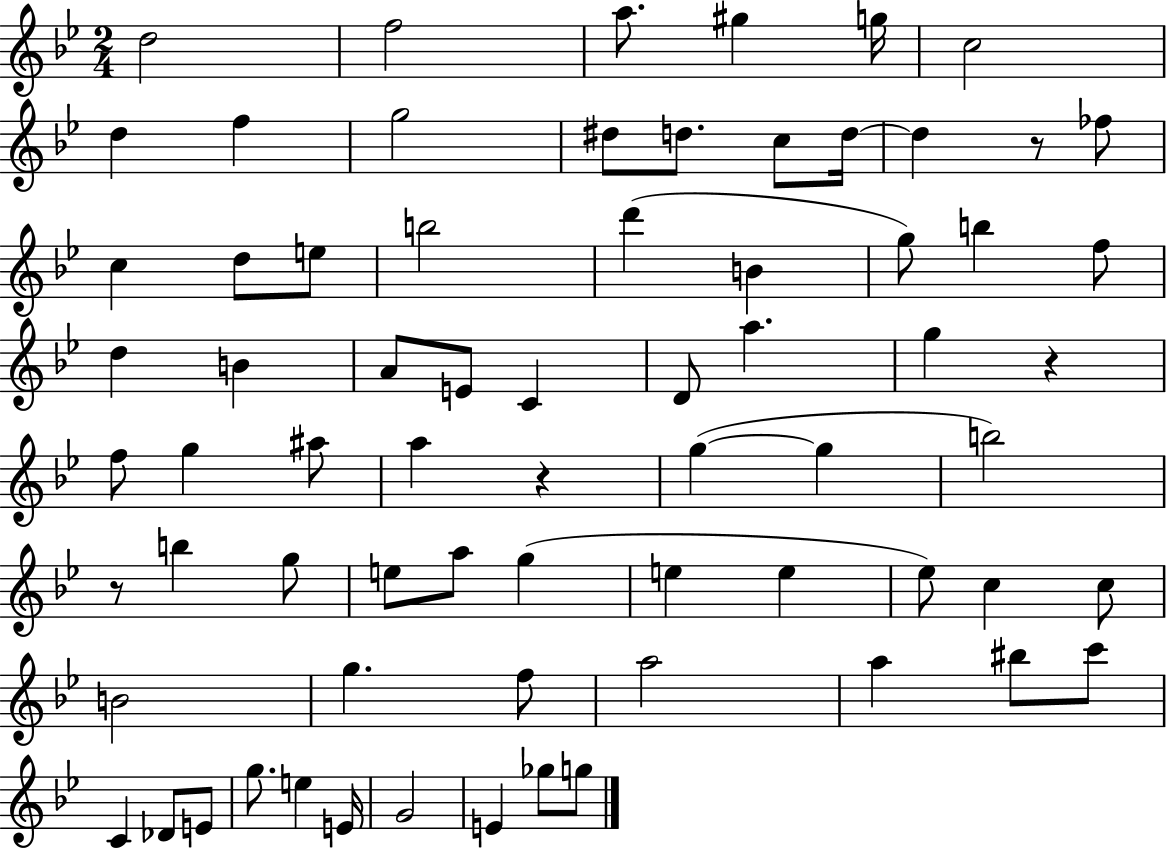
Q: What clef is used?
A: treble